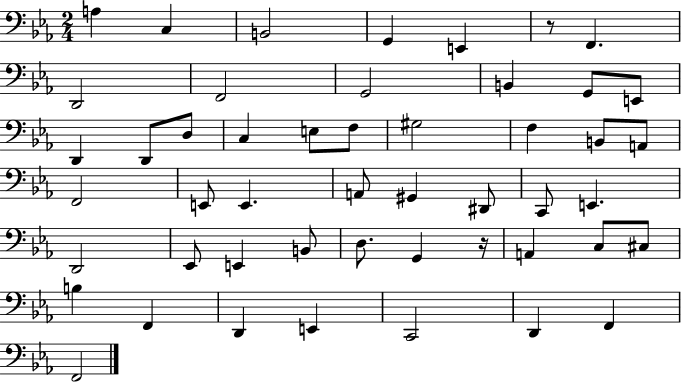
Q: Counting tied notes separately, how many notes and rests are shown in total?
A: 49